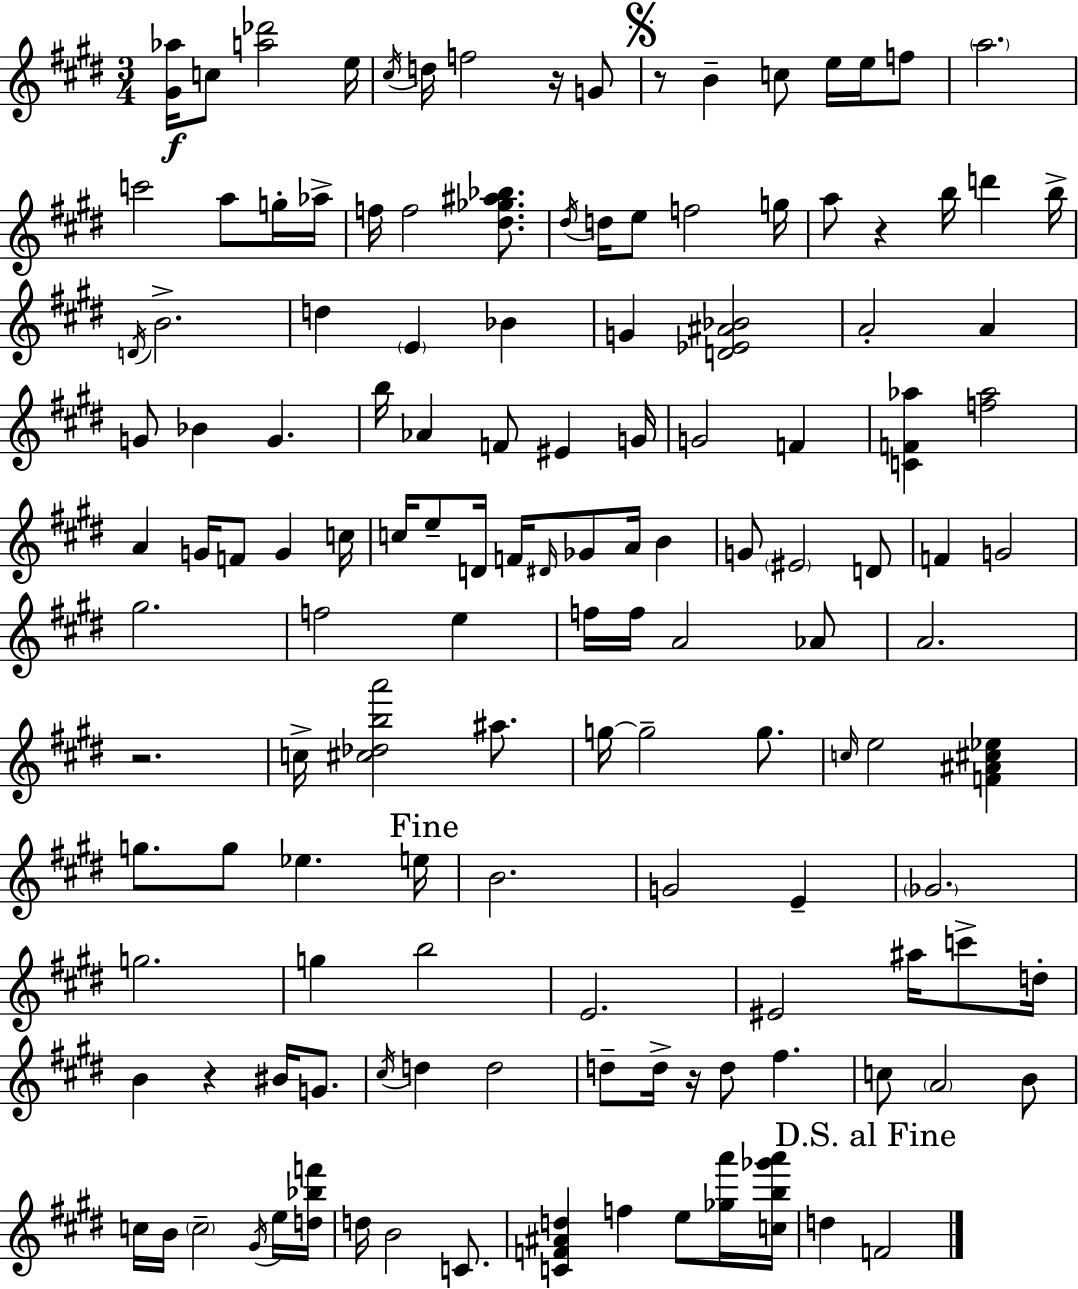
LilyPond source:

{
  \clef treble
  \numericTimeSignature
  \time 3/4
  \key e \major
  <gis' aes''>16\f c''8 <a'' des'''>2 e''16 | \acciaccatura { cis''16 } d''16 f''2 r16 g'8 | \mark \markup { \musicglyph "scripts.segno" } r8 b'4-- c''8 e''16 e''16 f''8 | \parenthesize a''2. | \break c'''2 a''8 g''16-. aes''16-> | f''16 f''2 <dis'' ges'' ais'' bes''>8. | \acciaccatura { dis''16 } d''16 e''8 f''2 g''16 | a''8 r4 b''16 d'''4 b''16-> | \break \acciaccatura { d'16 } b'2.-> | d''4 \parenthesize e'4 bes'4 | g'4 <d' ees' ais' bes'>2 | a'2-. a'4 | \break g'8 bes'4 g'4. | b''16 aes'4 f'8 eis'4 g'16 | g'2 f'4 | <c' f' aes''>4 <f'' aes''>2 | \break a'4 g'16 f'8 g'4 c''16 | c''16 e''8-- d'16 f'16 \grace { dis'16 } ges'8 a'16 b'4 | g'8 \parenthesize eis'2 d'8 | f'4 g'2 | \break gis''2. | f''2 e''4 | f''16 f''16 a'2 aes'8 | a'2. | \break r2. | c''16-> <cis'' des'' b'' a'''>2 ais''8. | g''16~ g''2-- g''8. | \grace { c''16 } e''2 <f' ais' cis'' ees''>4 | \break g''8. g''8 ees''4. e''16 | \once \override Score.RehearsalMark.break-visibility = #begin-of-line-invisible \once \override Score.RehearsalMark.self-alignment-X = #RIGHT \mark "Fine" b'2. | g'2 e'4-- | \parenthesize ges'2. | \break g''2. | g''4 b''2 | e'2. | eis'2 ais''16 c'''8-> d''16-. | \break b'4 r4 bis'16 g'8. | \acciaccatura { cis''16 } d''4 d''2 | d''8-- d''16-> r16 d''8 fis''4. | c''8 \parenthesize a'2 b'8 | \break c''16 b'16 \parenthesize c''2-- \acciaccatura { gis'16 } e''16 <d'' bes'' f'''>16 | d''16 b'2 c'8. | <c' f' ais' d''>4 f''4 e''8 <ges'' a'''>16 <c'' b'' ges''' a'''>16 | d''4 f'2 | \break \once \override Score.RehearsalMark.break-visibility = #begin-of-line-invisible \once \override Score.RehearsalMark.self-alignment-X = #RIGHT \mark "D.S. al Fine" \bar "|."
}